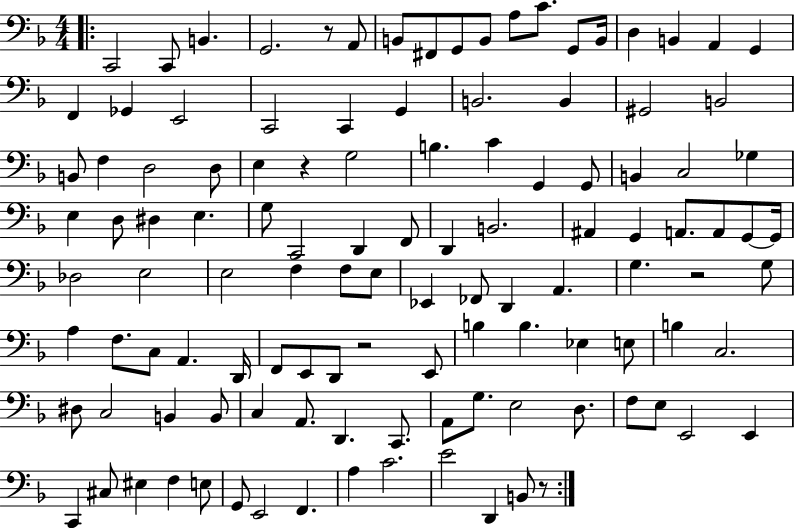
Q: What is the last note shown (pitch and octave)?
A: B2